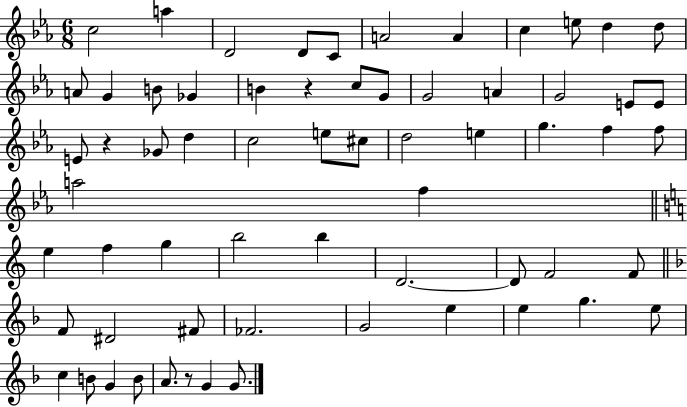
X:1
T:
M:6/8
L:1/8
K:Eb
c4 =a2 | D4 D C | =A4 =A2 | c2 =e d2 d |
=A G2 =B _G2 | =B2 z2 c G | G4 =A2 | G4 =E =E |
=E z2 _G d2 | c4 =e ^c | d4 =e2 | g3 f2 f |
=a4 f2 ||
K:C
e2 f2 g2 | b4 b2 | D6- | D F4 F ||
K:Dm
F ^D4 ^F | _F6 | G4 e2 | e2 g3 e |
c2 =B G2 =B | A3/2 z G2 G3/2 |]